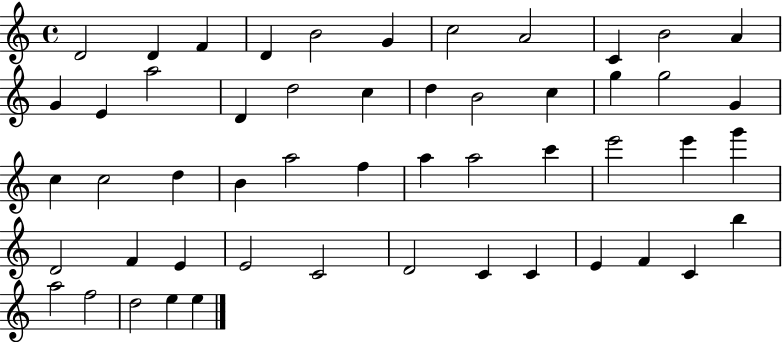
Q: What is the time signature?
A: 4/4